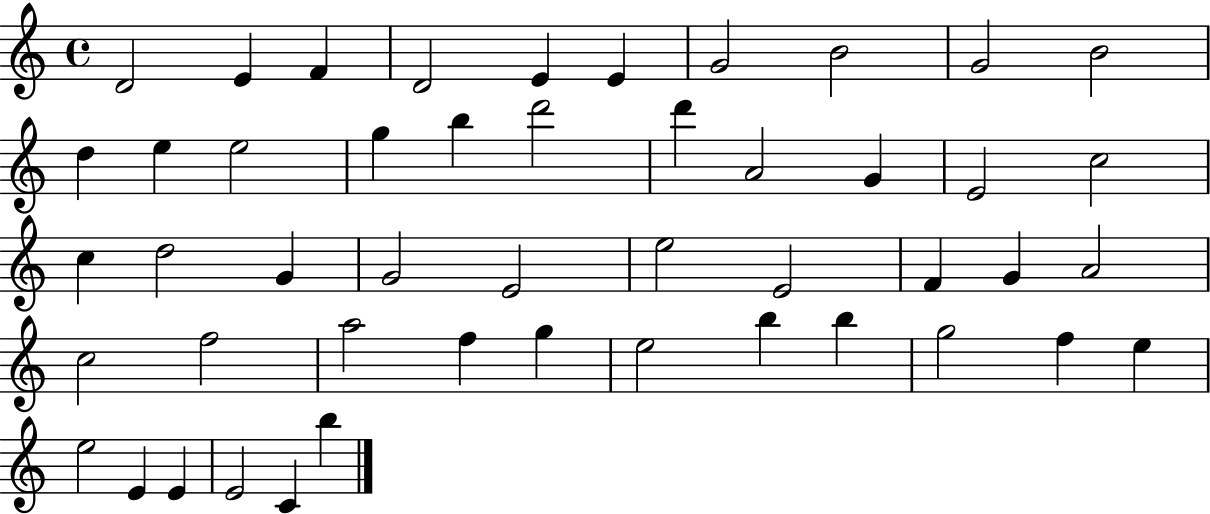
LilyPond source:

{
  \clef treble
  \time 4/4
  \defaultTimeSignature
  \key c \major
  d'2 e'4 f'4 | d'2 e'4 e'4 | g'2 b'2 | g'2 b'2 | \break d''4 e''4 e''2 | g''4 b''4 d'''2 | d'''4 a'2 g'4 | e'2 c''2 | \break c''4 d''2 g'4 | g'2 e'2 | e''2 e'2 | f'4 g'4 a'2 | \break c''2 f''2 | a''2 f''4 g''4 | e''2 b''4 b''4 | g''2 f''4 e''4 | \break e''2 e'4 e'4 | e'2 c'4 b''4 | \bar "|."
}